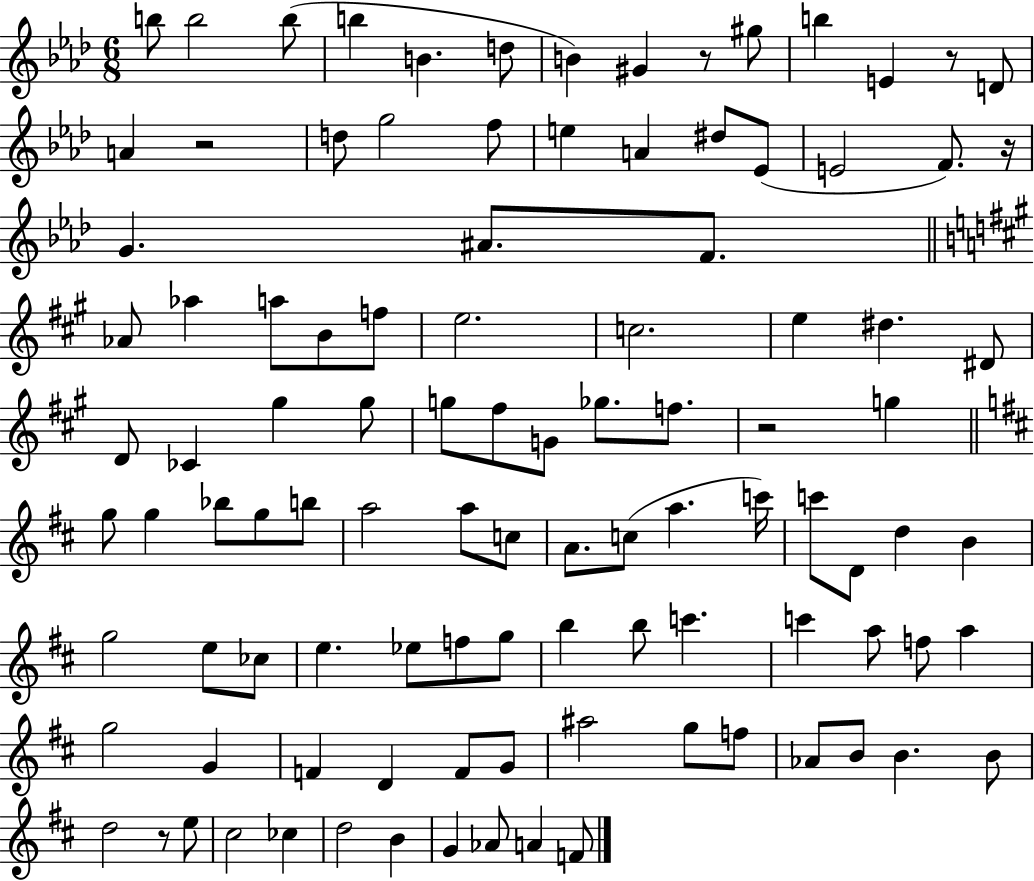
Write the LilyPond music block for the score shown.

{
  \clef treble
  \numericTimeSignature
  \time 6/8
  \key aes \major
  b''8 b''2 b''8( | b''4 b'4. d''8 | b'4) gis'4 r8 gis''8 | b''4 e'4 r8 d'8 | \break a'4 r2 | d''8 g''2 f''8 | e''4 a'4 dis''8 ees'8( | e'2 f'8.) r16 | \break g'4. ais'8. f'8. | \bar "||" \break \key a \major aes'8 aes''4 a''8 b'8 f''8 | e''2. | c''2. | e''4 dis''4. dis'8 | \break d'8 ces'4 gis''4 gis''8 | g''8 fis''8 g'8 ges''8. f''8. | r2 g''4 | \bar "||" \break \key b \minor g''8 g''4 bes''8 g''8 b''8 | a''2 a''8 c''8 | a'8. c''8( a''4. c'''16) | c'''8 d'8 d''4 b'4 | \break g''2 e''8 ces''8 | e''4. ees''8 f''8 g''8 | b''4 b''8 c'''4. | c'''4 a''8 f''8 a''4 | \break g''2 g'4 | f'4 d'4 f'8 g'8 | ais''2 g''8 f''8 | aes'8 b'8 b'4. b'8 | \break d''2 r8 e''8 | cis''2 ces''4 | d''2 b'4 | g'4 aes'8 a'4 f'8 | \break \bar "|."
}